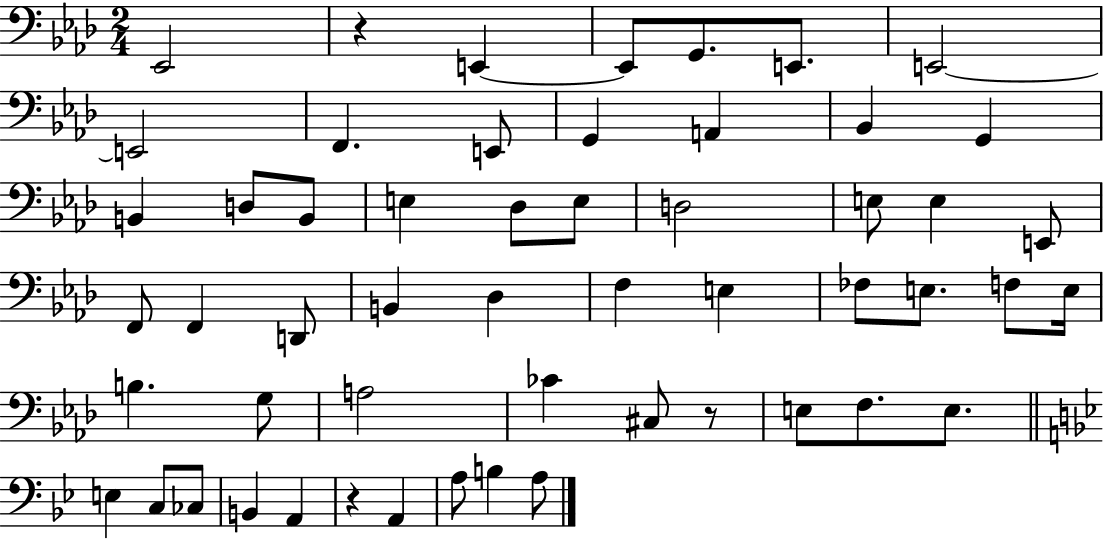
{
  \clef bass
  \numericTimeSignature
  \time 2/4
  \key aes \major
  ees,2 | r4 e,4~ | e,8 g,8. e,8. | e,2~ | \break e,2 | f,4. e,8 | g,4 a,4 | bes,4 g,4 | \break b,4 d8 b,8 | e4 des8 e8 | d2 | e8 e4 e,8 | \break f,8 f,4 d,8 | b,4 des4 | f4 e4 | fes8 e8. f8 e16 | \break b4. g8 | a2 | ces'4 cis8 r8 | e8 f8. e8. | \break \bar "||" \break \key bes \major e4 c8 ces8 | b,4 a,4 | r4 a,4 | a8 b4 a8 | \break \bar "|."
}